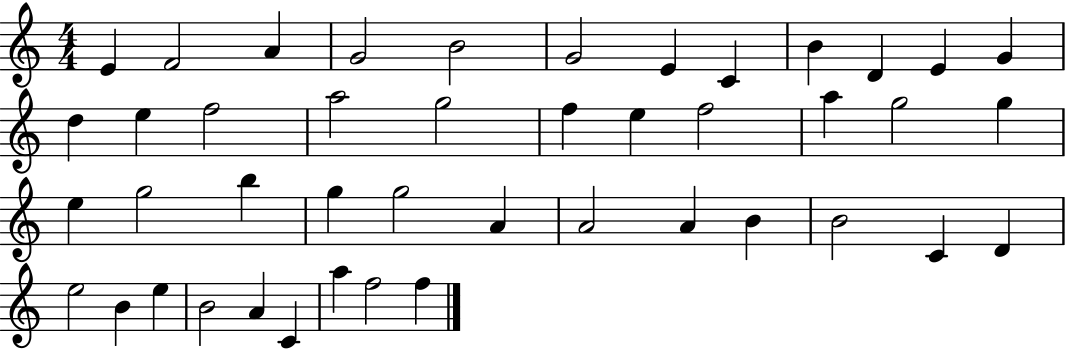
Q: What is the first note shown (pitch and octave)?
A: E4